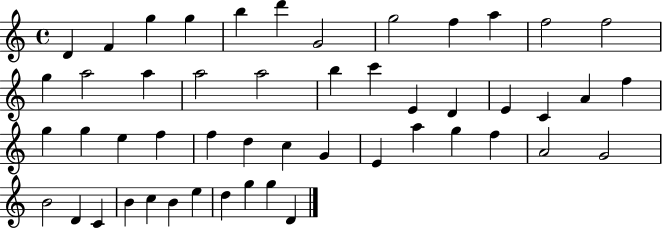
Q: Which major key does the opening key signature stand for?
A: C major